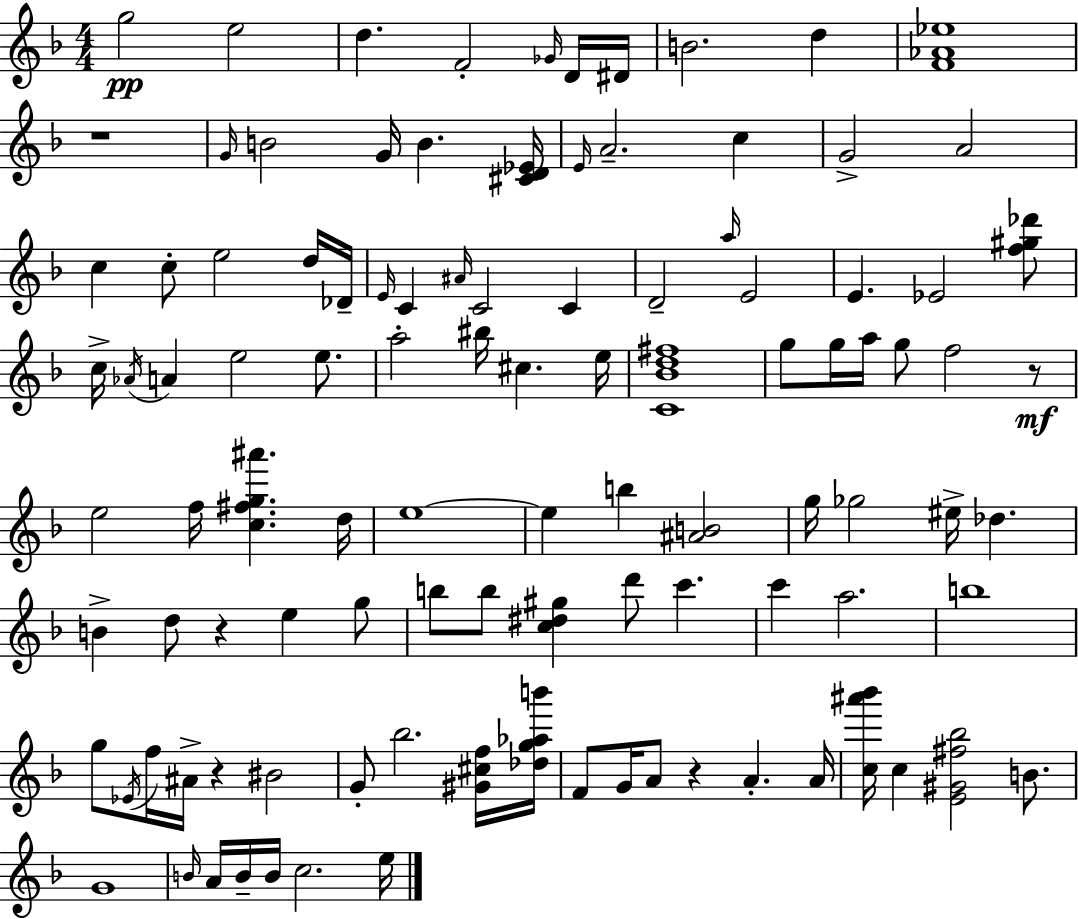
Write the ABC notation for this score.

X:1
T:
M:4/4
L:1/8
K:F
!pp!g4 e4 | d3 .F4 {_G/2} D/2 ^D/2 | =B6 d2 | [F_A_e]8 |
z8 | {G/2} =B4 G/2 =B3 [^CD_E]/2 | {E/2} !tenuto!A6 c2 | !accent!G4 A4 |
c2 .c e4 d/2 !tenuto!_D/2 | {E/2} C2 {^A/2} C4 C2 | !tenuto!D4 {a/2} E4 | E3 _E4 [f^g_d'] |
!accent!c/2 {/_A/2} =A2 e4 e3/2 | .a4 ^b/2 ^c3 e/2 | [CBd^f]8 | g g/2 a/2 g f4 !mf!z |
e4 f/2 [c^fg^a']3 d/2 | e8- | e2 =b2 [^A=B]4 | g/2 _g4 !accent!^e/2 _d3 |
!accent!=B2 d z2 e2 g | =b =b [c^d^g]2 =d' c'3 | c'2 a6 | =b8 |
g {/_E/2} f/2 !accent!^A/2 z2 ^B4 | .G b6 [^G^cf]/2 [_d=g_a=b']/2 | F G/2 A z2 .A3 A/2 | [c^a'b']/2 c2 [E^G^fb]4 =B3/2 |
G8 | {=B/2} A/2 !tenuto!=B/2 =B/2 c6 e/2 |]